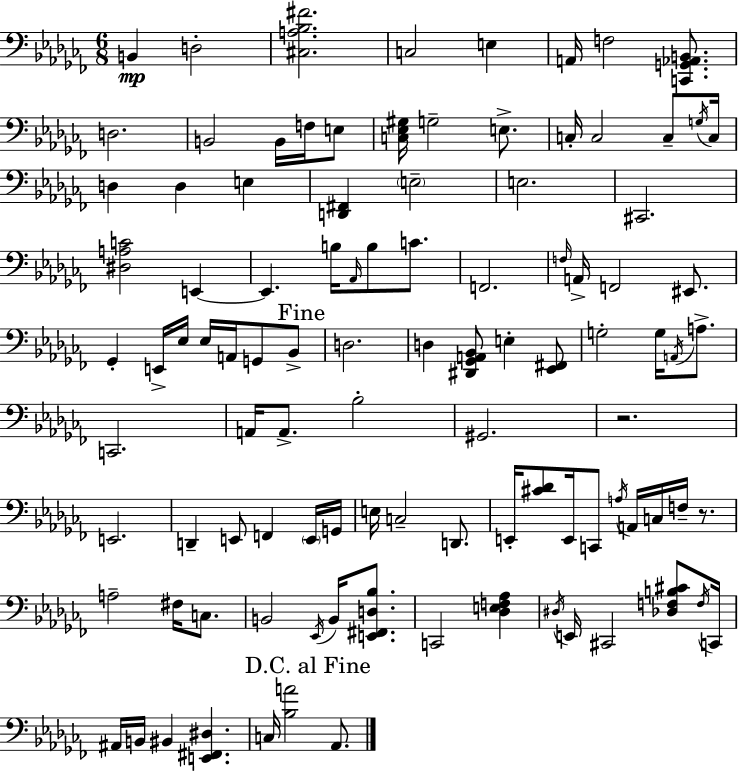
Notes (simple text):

B2/q D3/h [C#3,A3,Bb3,F#4]/h. C3/h E3/q A2/s F3/h [C2,G2,Ab2,B2]/e. D3/h. B2/h B2/s F3/s E3/e [C3,Eb3,G#3]/s G3/h E3/e. C3/s C3/h C3/e {G3/s} C3/s D3/q D3/q E3/q [D2,F#2]/q E3/h E3/h. C#2/h. [D#3,A3,C4]/h E2/q E2/q. B3/s {Ab2/s} B3/e C4/e. F2/h. {F3/s} A2/s F2/h E#2/e. Gb2/q E2/s Eb3/s Eb3/s A2/s G2/e Bb2/e D3/h. D3/q [D#2,Gb2,A2,Bb2]/e E3/q [Eb2,F#2]/e G3/h G3/s {A2/s} A3/e. C2/h. A2/s A2/e. Bb3/h G#2/h. R/h. E2/h. D2/q E2/e F2/q E2/s G2/s E3/s C3/h D2/e. E2/s [C#4,Db4]/e E2/s C2/e {A3/s} A2/s C3/s F3/s R/e. A3/h F#3/s C3/e. B2/h {Eb2/s} B2/s [E2,F#2,D3,Bb3]/e. C2/h [Db3,E3,F3,Ab3]/q {D#3/s} E2/s C#2/h [Db3,F3,B3,C#4]/e {F3/s} C2/s A#2/s B2/s B#2/q [E2,F#2,D#3]/q. C3/s [Bb3,A4]/h Ab2/e.